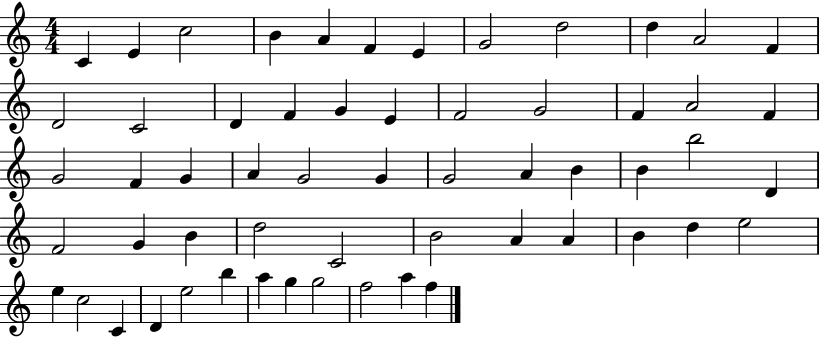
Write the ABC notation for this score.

X:1
T:
M:4/4
L:1/8
K:C
C2 E2 c4 | B2 A2 F2 E2 | G4 d4 | d2 A4 F2 |
D4 C4 | D2 F2 G2 E2 | F4 G4 | F2 A4 F2 |
G4 F2 G2 | A2 G4 G2 | G4 A2 B2 | B2 b4 D2 |
F4 G2 B2 | d4 C4 | B4 A2 A2 | B2 d2 e4 |
e2 c4 C2 | D2 e4 b2 | a2 g2 g4 | f4 a2 f2 |]